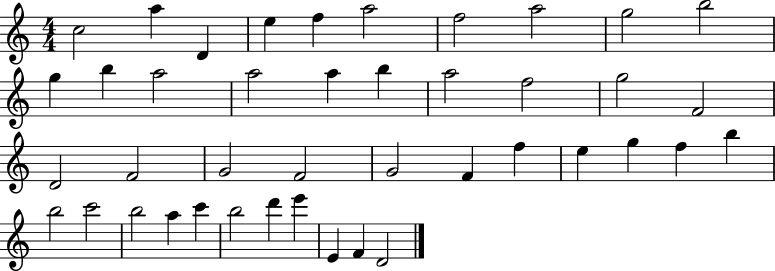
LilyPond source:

{
  \clef treble
  \numericTimeSignature
  \time 4/4
  \key c \major
  c''2 a''4 d'4 | e''4 f''4 a''2 | f''2 a''2 | g''2 b''2 | \break g''4 b''4 a''2 | a''2 a''4 b''4 | a''2 f''2 | g''2 f'2 | \break d'2 f'2 | g'2 f'2 | g'2 f'4 f''4 | e''4 g''4 f''4 b''4 | \break b''2 c'''2 | b''2 a''4 c'''4 | b''2 d'''4 e'''4 | e'4 f'4 d'2 | \break \bar "|."
}